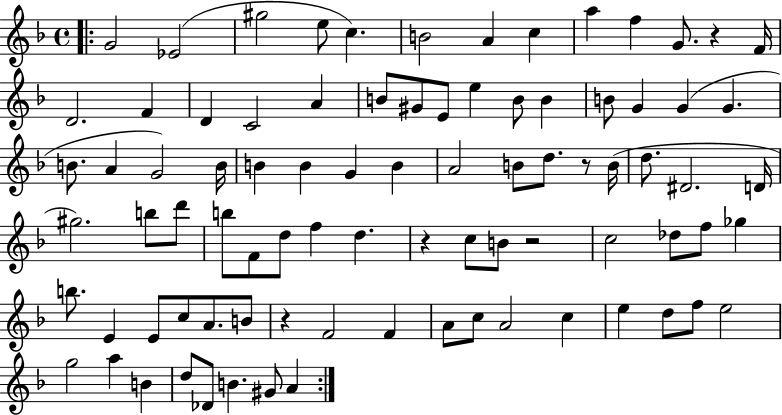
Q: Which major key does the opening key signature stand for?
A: F major